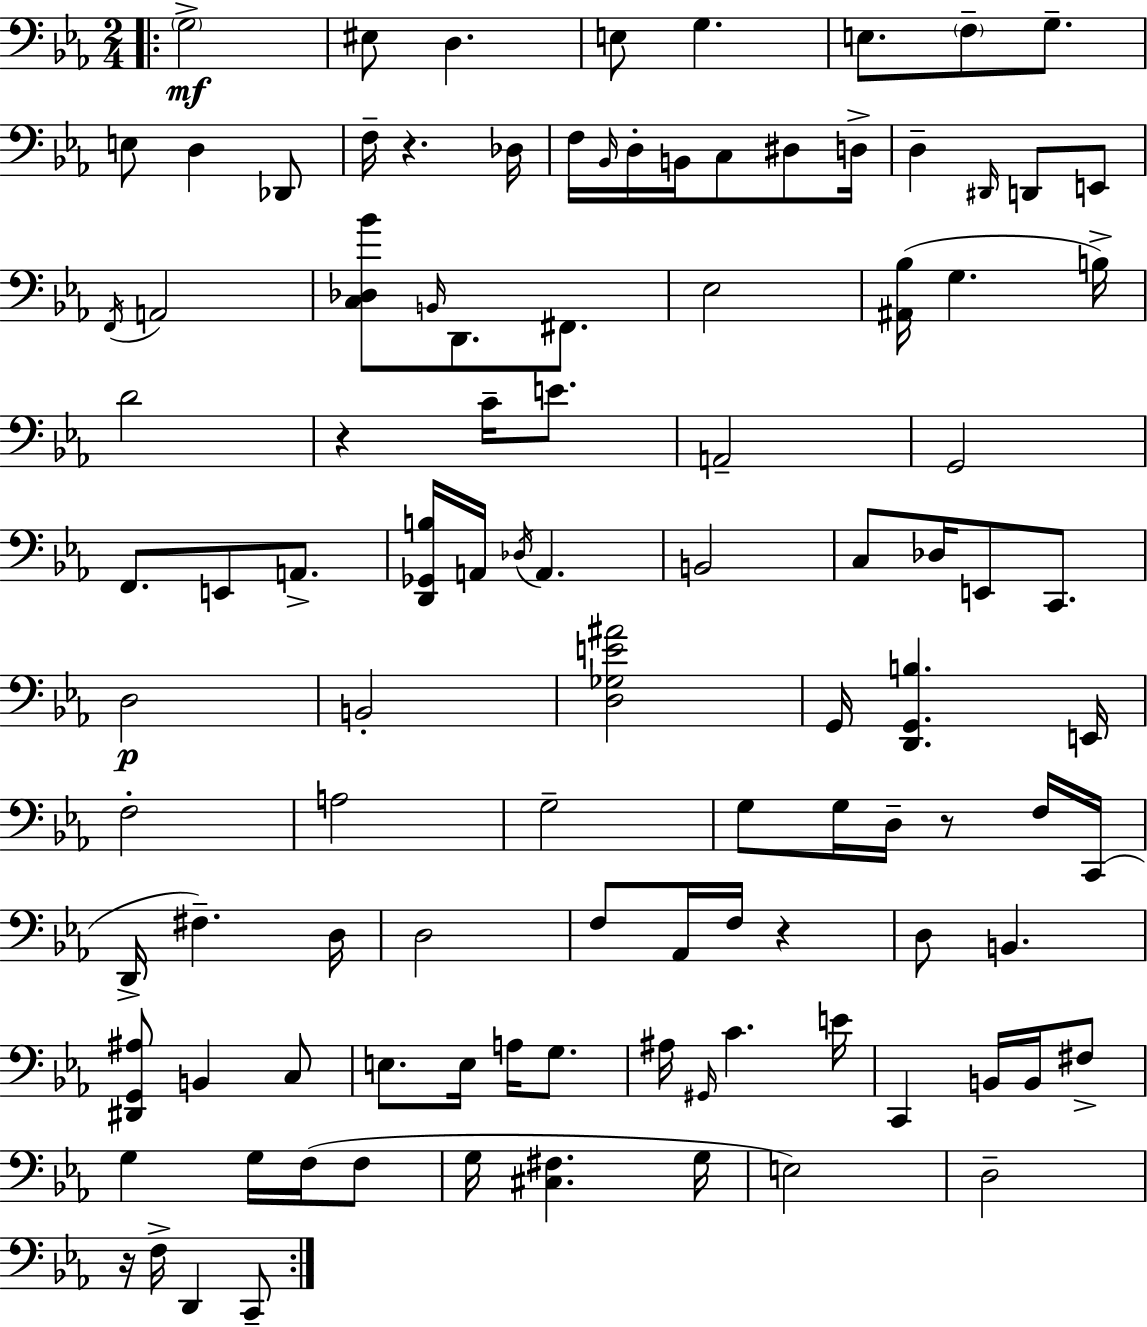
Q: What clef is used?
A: bass